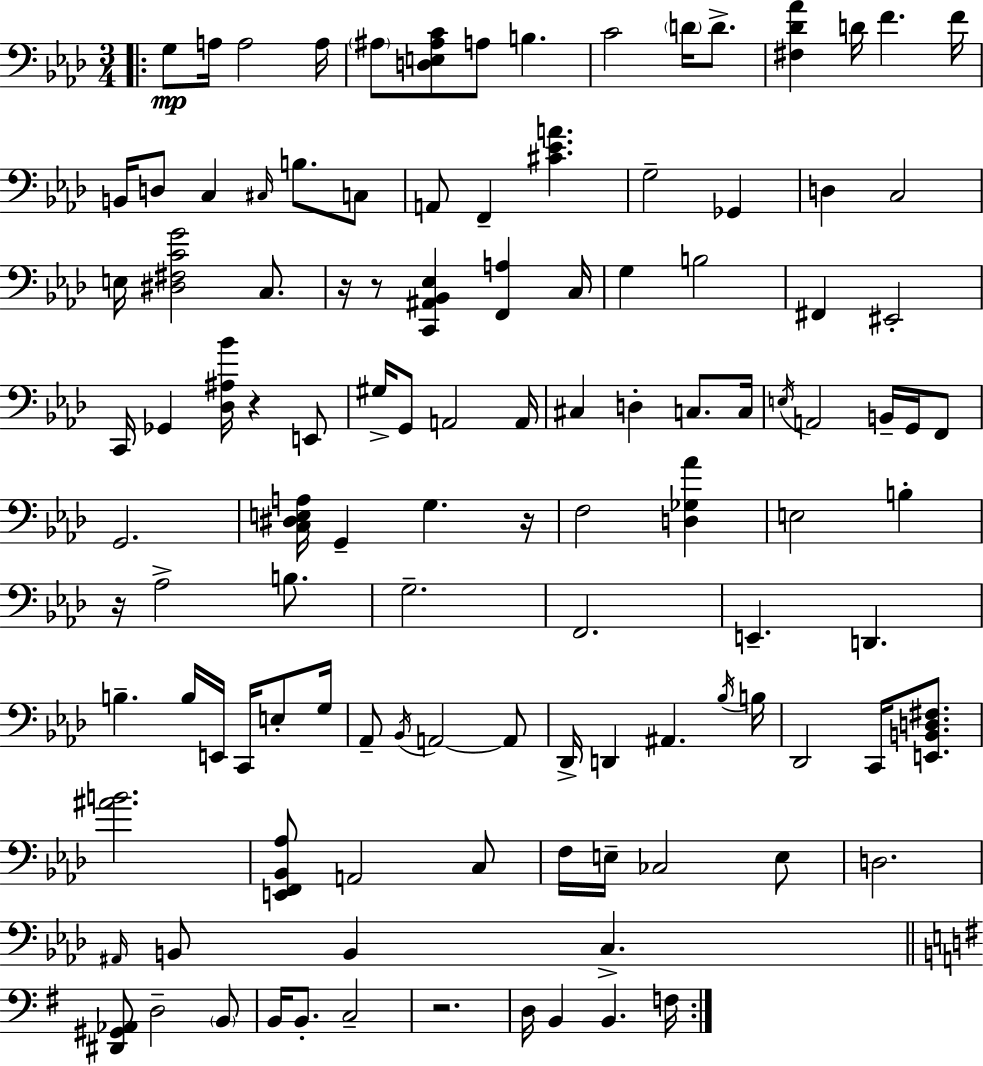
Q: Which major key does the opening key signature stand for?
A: Ab major